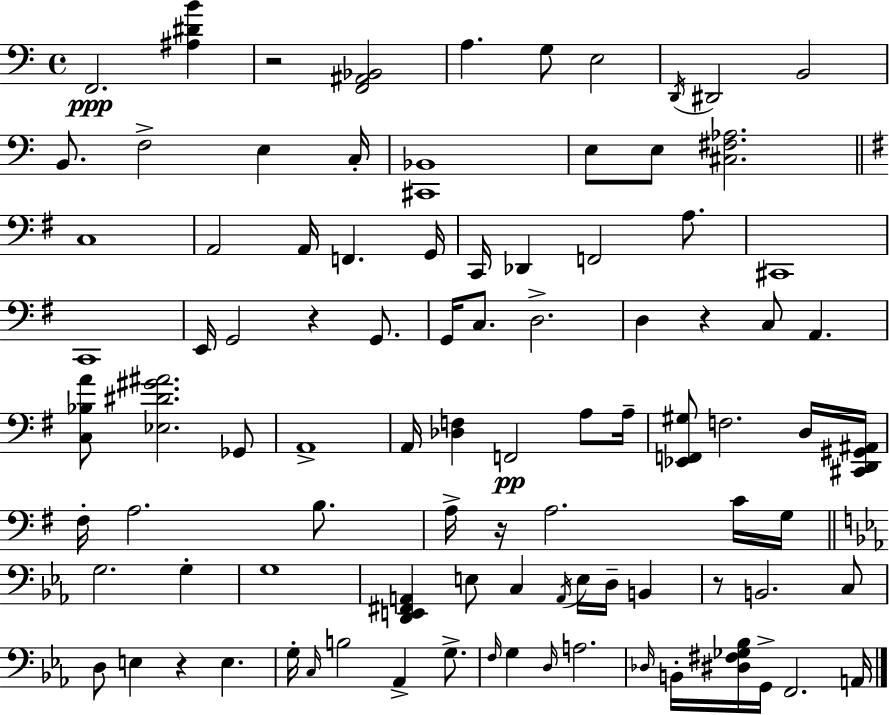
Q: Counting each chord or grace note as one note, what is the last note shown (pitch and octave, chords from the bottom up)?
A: A2